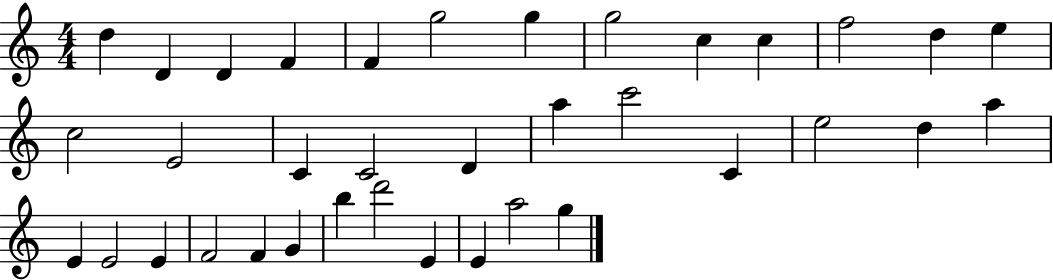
X:1
T:
M:4/4
L:1/8
K:C
d2 D2 D2 F2 | F2 g4 g2 | g4 c2 c2 | f4 d2 e2 |
c4 E4 | C2 C4 D2 | a2 c'4 C2 | e4 d2 a2 |
E2 E4 E2 | F4 F2 G2 | b2 d'4 E2 | E2 a4 g2 |]